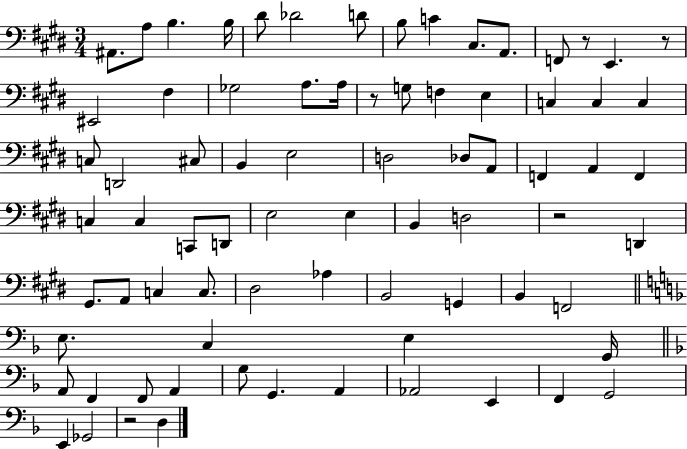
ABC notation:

X:1
T:
M:3/4
L:1/8
K:E clef=bass
^A,,3/2 =A, B,3 B,/2 | D _D4 =D | B, =C2 ^C,3/2 A,,3/2 | =F,, z E,,3 z |
^E,,4 F,2 | _G,4 A,3/2 A,/2 | z =G, =F,2 E,2 | =C,2 =C,2 =C,2 |
=C, =D,,4 ^C, | B,,2 E,4 | =D,4 _D, A,, | =F,,2 A,,2 =F,,2 |
=C,2 =C,2 =C,, =D,, | E,4 E,2 | B,,2 =D,4 | z4 =D,,2 |
G,,3/2 A,, =C,2 =C,3/2 | D,4 _A,2 | B,,4 =G,,2 | B,,2 =F,,4 ||
K:Dm clef=bass
E,3/2 C,2 E,2 G,,/2 ||
K:F clef=bass
A,, F,,2 F,, A,,2 | G, G,,3 A,,2 | _A,,4 E,,2 | F,,2 G,,4 |
E,,2 _G,,4 | z4 D,2 |]